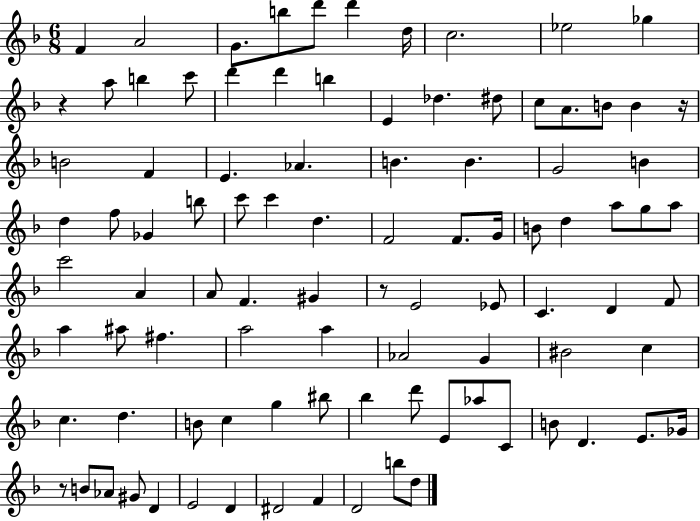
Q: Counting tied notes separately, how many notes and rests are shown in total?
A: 95